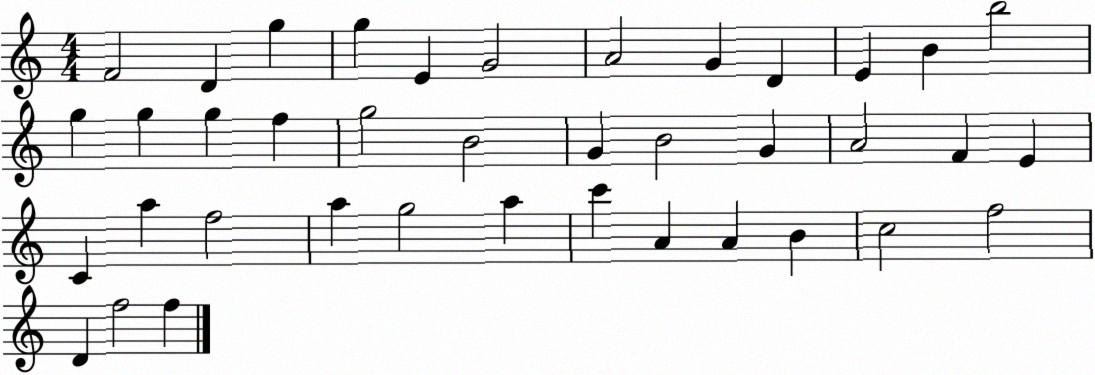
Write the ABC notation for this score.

X:1
T:
M:4/4
L:1/8
K:C
F4 D2 g2 | g2 E2 G4 | A4 G2 D2 | E2 B2 b4 |
g2 g2 g2 f2 | g4 B4 | G2 B4 G2 | A4 F2 E2 |
C2 a2 f4 | a2 g4 a2 | c'2 A2 A2 B2 | c4 f4 |
D2 f4 f2 |]